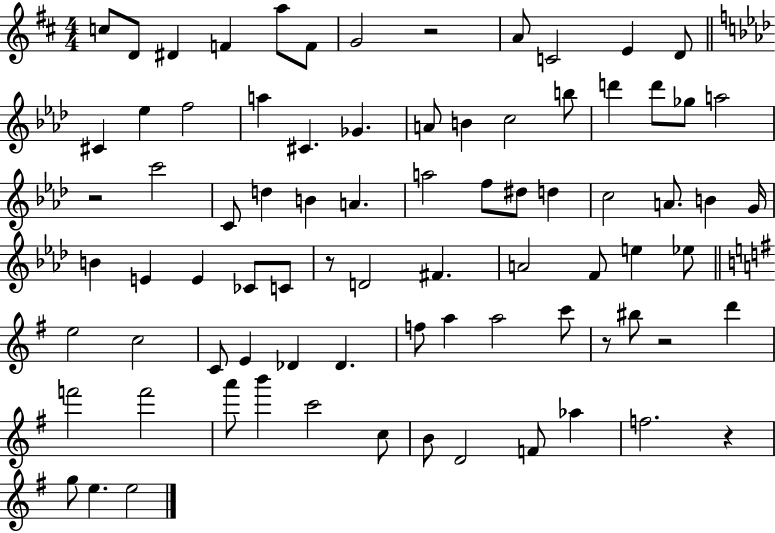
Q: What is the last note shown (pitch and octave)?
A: E5